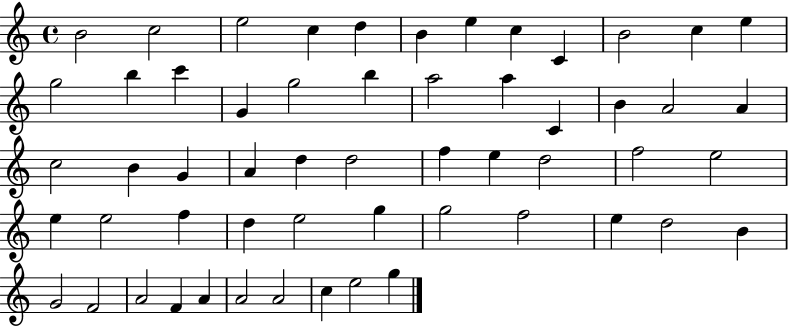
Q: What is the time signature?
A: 4/4